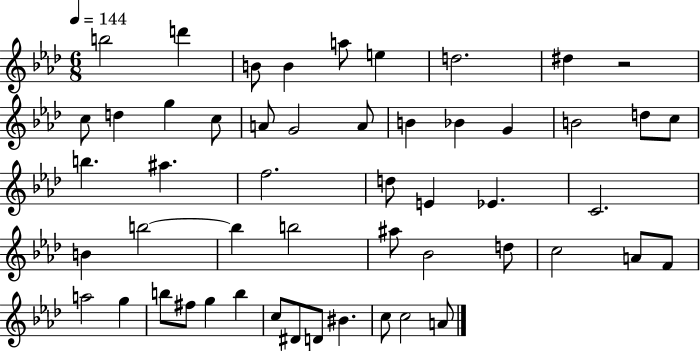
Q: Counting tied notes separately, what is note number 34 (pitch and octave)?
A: Bb4